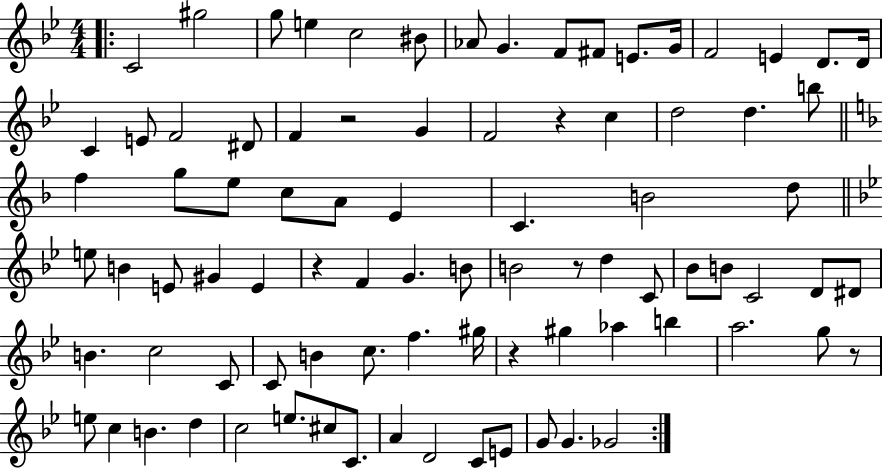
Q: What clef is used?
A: treble